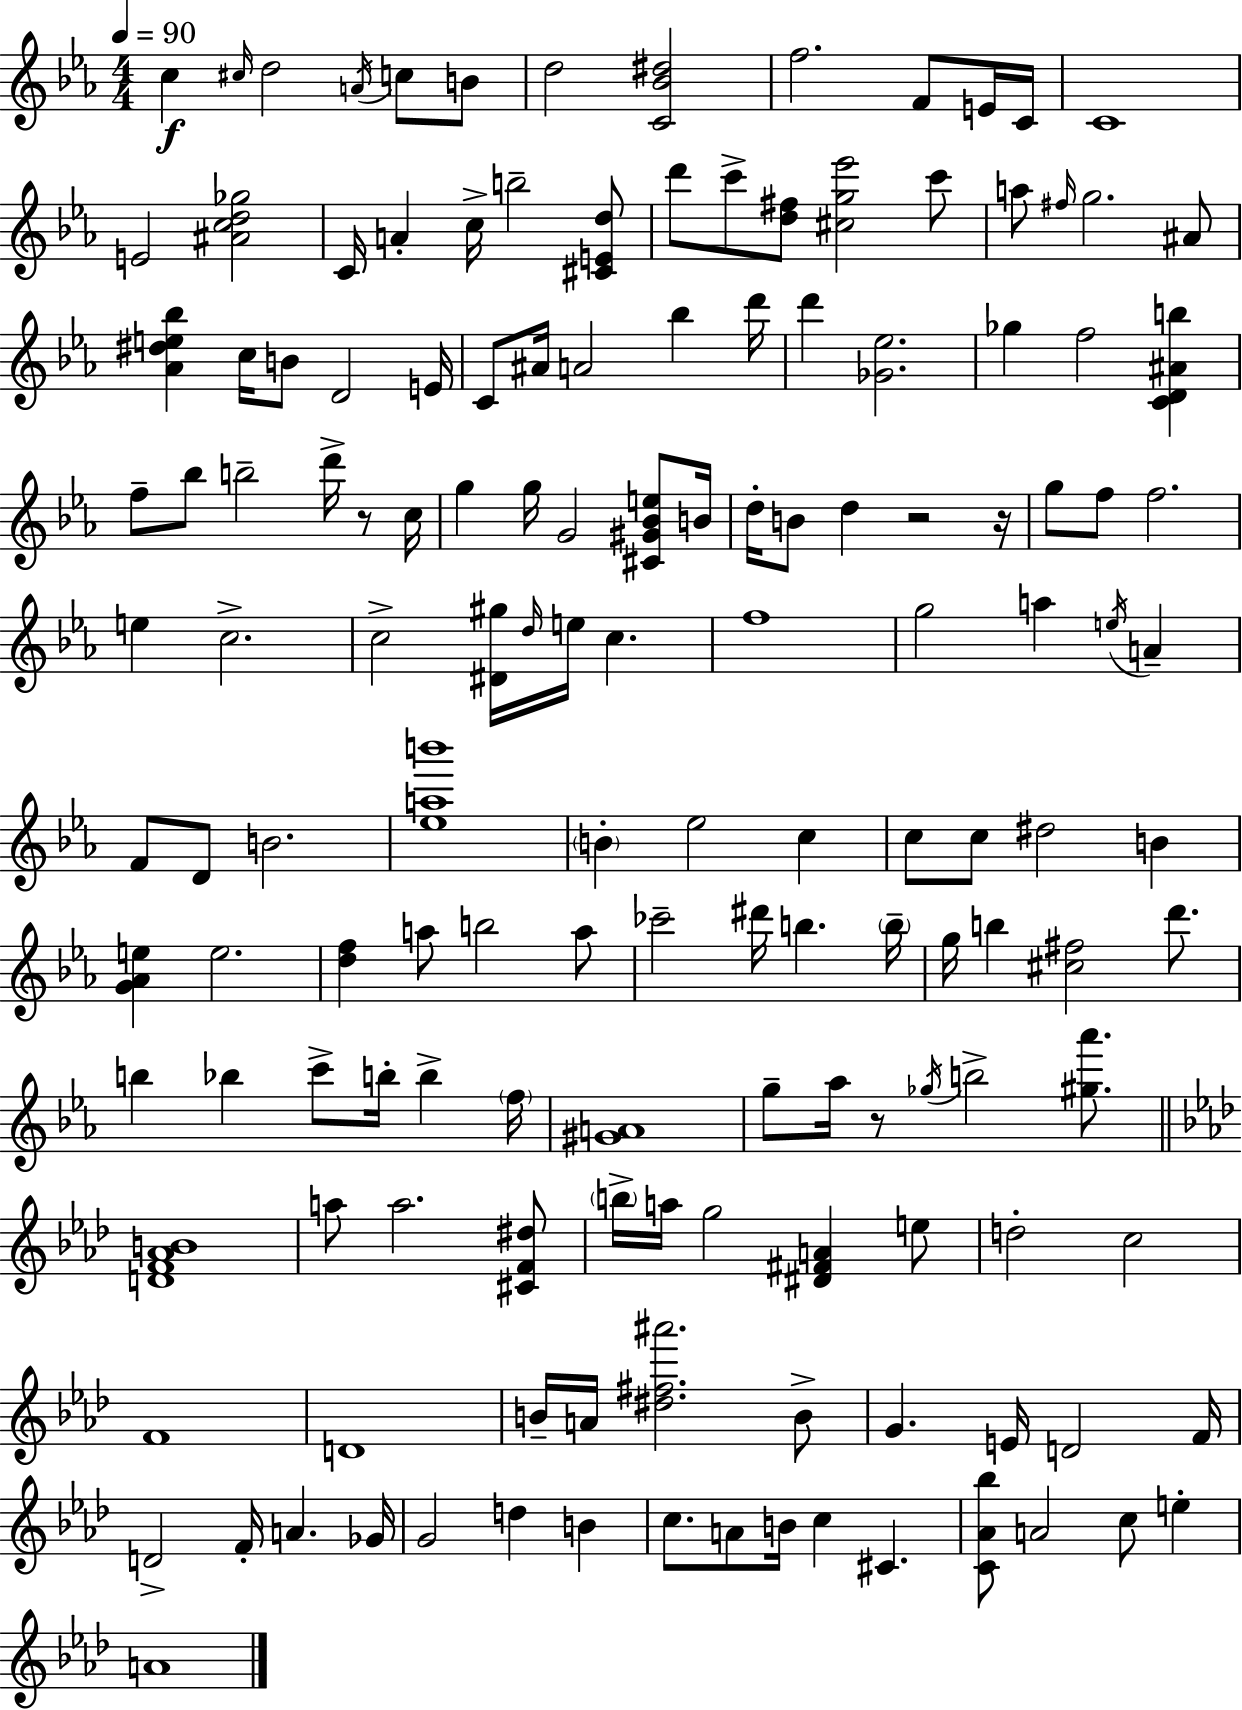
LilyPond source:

{
  \clef treble
  \numericTimeSignature
  \time 4/4
  \key ees \major
  \tempo 4 = 90
  c''4\f \grace { cis''16 } d''2 \acciaccatura { a'16 } c''8 b'8 | d''2 <c' bes' dis''>2 | f''2. f'8 e'16 c'16 | c'1 | \break e'2 <ais' c'' d'' ges''>2 | c'16 a'4-. c''16-> b''2-- <cis' e' d''>8 | d'''8 c'''8-> <d'' fis''>8 <cis'' g'' ees'''>2 c'''8 | a''8 \grace { fis''16 } g''2. ais'8 | \break <aes' dis'' e'' bes''>4 c''16 b'8 d'2 e'16 | c'8 ais'16 a'2 bes''4 d'''16 | d'''4 <ges' ees''>2. | ges''4 f''2 <c' d' ais' b''>4 | \break f''8-- bes''8 b''2-- d'''16-> r8 c''16 | g''4 g''16 g'2 <cis' gis' bes' e''>8 b'16 | d''16-. b'8 d''4 r2 r16 | g''8 f''8 f''2. | \break e''4 c''2.-> | c''2-> <dis' gis''>16 \grace { d''16 } e''16 c''4. | f''1 | g''2 a''4 \acciaccatura { e''16 } a'4-- | \break f'8 d'8 b'2. | <ees'' a'' b'''>1 | \parenthesize b'4-. ees''2 c''4 | c''8 c''8 dis''2 b'4 | \break <g' aes' e''>4 e''2. | <d'' f''>4 a''8 b''2 a''8 | ces'''2-- dis'''16 b''4. \parenthesize b''16-- | g''16 b''4 <cis'' fis''>2 d'''8. | \break b''4 bes''4 c'''8-> b''16-. b''4-> \parenthesize f''16 | <gis' a'>1 | g''8-- aes''16 r8 \acciaccatura { ges''16 } b''2-> <gis'' aes'''>8. | \bar "||" \break \key aes \major <d' f' aes' b'>1 | a''8 a''2. <cis' f' dis''>8 | \parenthesize b''16-> a''16 g''2 <dis' fis' a'>4 e''8 | d''2-. c''2 | \break f'1 | d'1 | b'16-- a'16 <dis'' fis'' ais'''>2. b'8-> | g'4. e'16 d'2 f'16 | \break d'2-> f'16-. a'4. ges'16 | g'2 d''4 b'4 | c''8. a'8 b'16 c''4 cis'4. | <c' aes' bes''>8 a'2 c''8 e''4-. | \break a'1 | \bar "|."
}